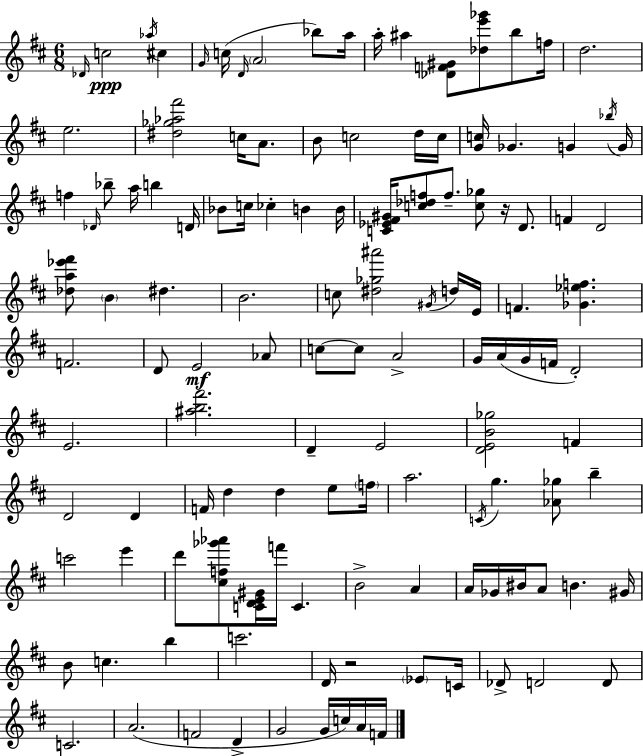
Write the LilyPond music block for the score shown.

{
  \clef treble
  \numericTimeSignature
  \time 6/8
  \key d \major
  \grace { des'16 }\ppp c''2 \acciaccatura { aes''16 } cis''4 | \grace { g'16 } c''16( \grace { d'16 } \parenthesize a'2 bes''8) a''16 | a''16-. ais''4 <des' f' gis'>8 <des'' e''' ges'''>8 b''8 f''16 | d''2. | \break e''2. | <dis'' ges'' aes'' fis'''>2 c''16 a'8. | b'8 c''2 d''16 c''16 | <g' c''>16 ges'4. g'4 \acciaccatura { bes''16 } g'16 | \break f''4 \grace { des'16 } bes''8-- a''16 b''4 d'16 | bes'8 c''16 ces''4-. b'4 b'16 | <c' ees' fis' gis'>16 <c'' des'' f''>8 f''8.-- <c'' ges''>8 r16 d'8. | f'4 d'2 | \break <des'' a'' ees''' fis'''>8 \parenthesize b'4 dis''4. | b'2. | c''8 <dis'' ges'' ais'''>2 \acciaccatura { gis'16 } d''16 e'16 | f'4. <ges' ees'' f''>4. | \break f'2. | d'8 e'2\mf aes'8 | c''8~ c''8 a'2-> | g'16 a'16( g'16 f'16 d'2-.) | \break e'2. | <ais'' b'' fis'''>2. | d'4-- e'2 | <d' e' b' ges''>2 f'4 | \break d'2 d'4 | f'16 d''4 d''4 e''8 \parenthesize f''16 | a''2. | \acciaccatura { c'16 } g''4. <aes' ges''>8 b''4-- | \break c'''2 e'''4 | d'''8 <cis'' f'' ges''' aes'''>8 <c' d' e' gis'>16 f'''16 c'4. | b'2-> a'4 | a'16 ges'16 bis'16 a'8 b'4. gis'16 | \break b'8 c''4. b''4 | c'''2. | d'16 r2 \parenthesize ees'8 c'16 | des'8-> d'2 d'8 | \break c'2. | a'2.( | f'2 d'4-> | g'2 g'16 c''16) a'16 f'16 | \break \bar "|."
}